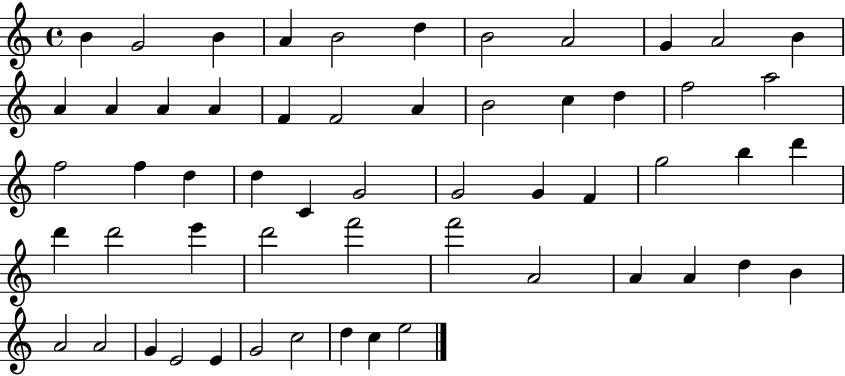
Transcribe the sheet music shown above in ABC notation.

X:1
T:
M:C
L:1/8
K:C
B2 G4 B2 | A2 B4 d2 | B4 A4 | G2 A4 B2 |
A2 A2 A2 A2 | F2 F4 A2 | B4 c2 d2 | f4 a4 |
f4 f2 d2 | d2 C2 G4 | G4 G2 F2 | g4 b2 d'2 |
d'2 d'4 e'2 | d'4 f'4 | f'4 A4 | A2 A2 d2 B2 |
A4 A4 | G2 E4 E2 | G4 c4 | d2 c2 e4 |]